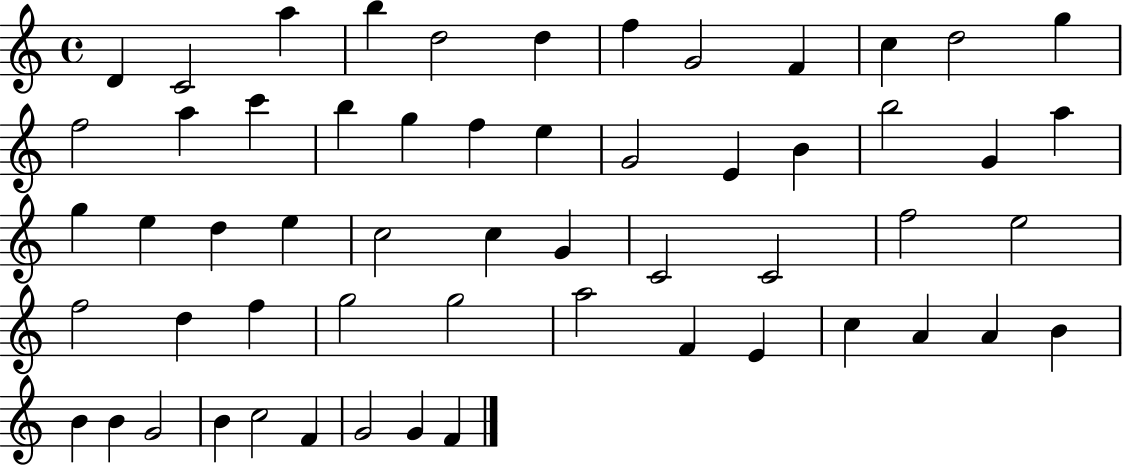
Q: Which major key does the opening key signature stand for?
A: C major